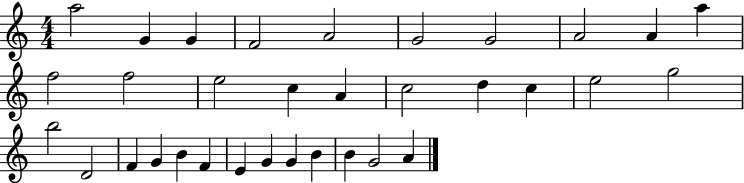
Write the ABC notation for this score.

X:1
T:
M:4/4
L:1/8
K:C
a4 G2 G2 | F4 A4 | G4 G4 | A4 A2 a2 |
f4 f4 | e4 c2 A2 | c4 d2 c2 | e4 g4 |
b4 D4 | F2 G2 B2 F2 | E2 G2 G2 B2 | B2 G4 A2 |]